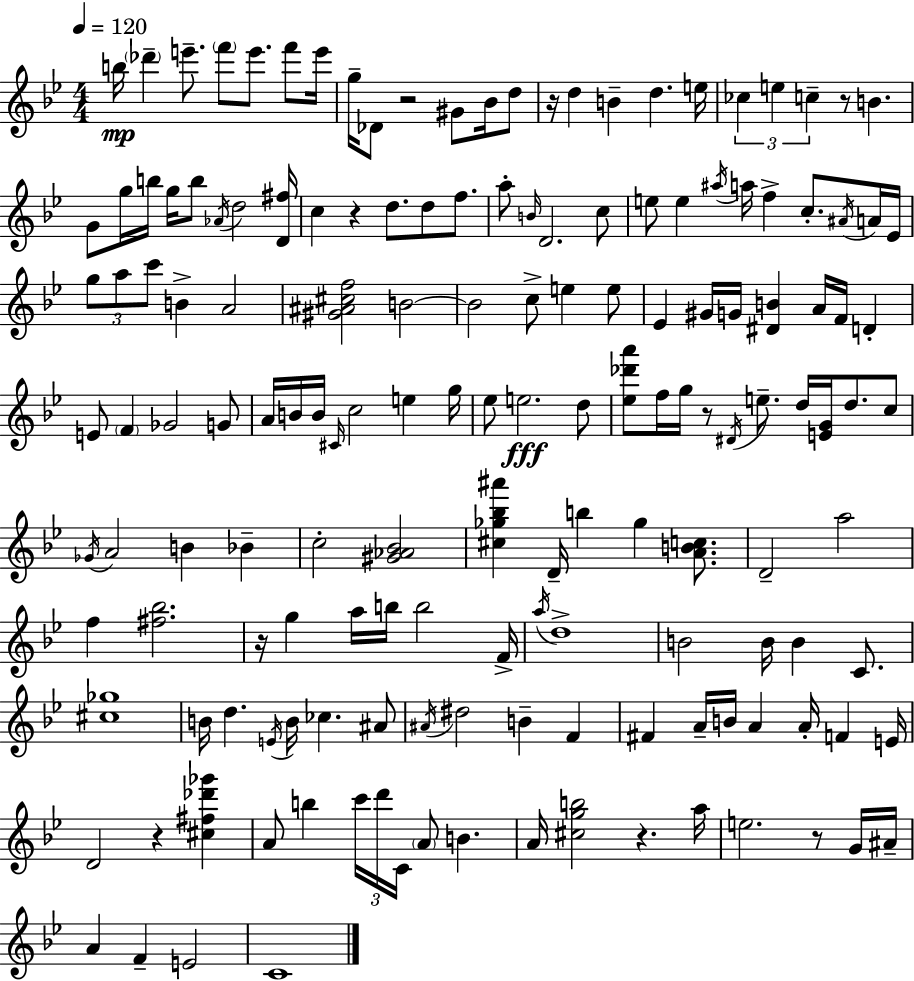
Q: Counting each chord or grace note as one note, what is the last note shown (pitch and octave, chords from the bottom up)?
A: C4